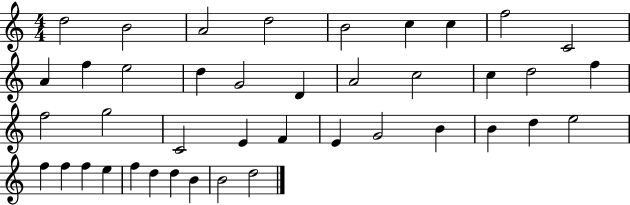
X:1
T:
M:4/4
L:1/8
K:C
d4 B4 | A4 d4 | B4 c2 c2 | f4 C4 |
A2 f2 e4 | d2 G4 D2 | A4 c4 | c2 d4 f2 |
f4 g4 | C4 E2 F2 | E2 G4 B2 | B2 d2 e4 |
f2 f2 f2 e2 | f2 d2 d2 B2 | B4 d4 |]